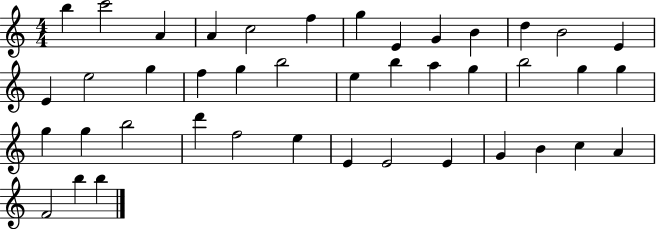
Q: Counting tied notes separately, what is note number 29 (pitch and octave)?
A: B5